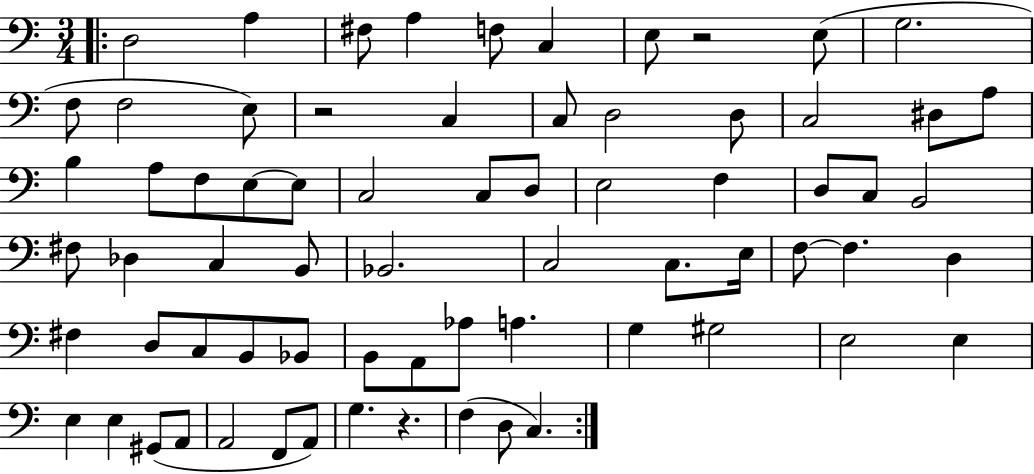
X:1
T:
M:3/4
L:1/8
K:C clef=bass
|: D,4 A,2 | ^F, A,2 =F, C,2 | E, z4 (E, | G,6 |
F, F,4 E,) | z4 C,2 | C, D,4 D, | C,4 ^D, A, |
B,2 A, F, E,- E, | C,4 C, D, | E,4 F,2 | D, C, B,,4 |
^F, _D,2 C,2 B,, | _B,,6 | C,4 C,3/2 E,/2 | F,- F,3 D,2 |
^F,2 D, C, B,, _B,, | B,, A,, _A, =A,3 | G,2 ^G,4 | E,4 E,2 |
E,2 E,2 (^G,, A,, | A,,4 F,, A,,) | G,3 z3 | (F,2 D, C,3) :|